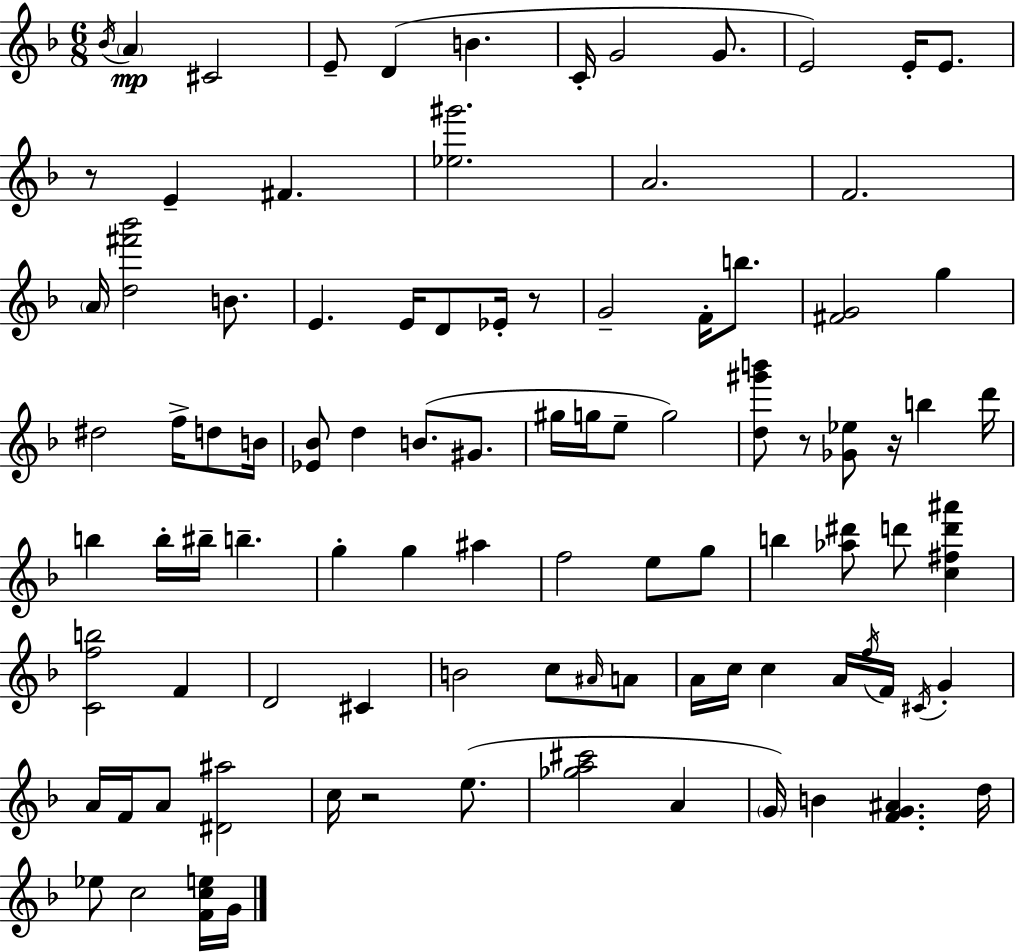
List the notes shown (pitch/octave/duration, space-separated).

{Bb4/s} A4/q C#4/h E4/e D4/q B4/q. C4/s G4/h G4/e. E4/h E4/s E4/e. R/e E4/q F#4/q. [Eb5,G#6]/h. A4/h. F4/h. A4/s [D5,F#6,Bb6]/h B4/e. E4/q. E4/s D4/e Eb4/s R/e G4/h F4/s B5/e. [F#4,G4]/h G5/q D#5/h F5/s D5/e B4/s [Eb4,Bb4]/e D5/q B4/e. G#4/e. G#5/s G5/s E5/e G5/h [D5,G#6,B6]/e R/e [Gb4,Eb5]/e R/s B5/q D6/s B5/q B5/s B#5/s B5/q. G5/q G5/q A#5/q F5/h E5/e G5/e B5/q [Ab5,D#6]/e D6/e [C5,F#5,D6,A#6]/q [C4,F5,B5]/h F4/q D4/h C#4/q B4/h C5/e {A#4/s} A4/e A4/s C5/s C5/q A4/s {F5/s} F4/s {C#4/s} G4/q A4/s F4/s A4/e [D#4,A#5]/h C5/s R/h E5/e. [Gb5,A5,C#6]/h A4/q G4/s B4/q [F4,G4,A#4]/q. D5/s Eb5/e C5/h [F4,C5,E5]/s G4/s